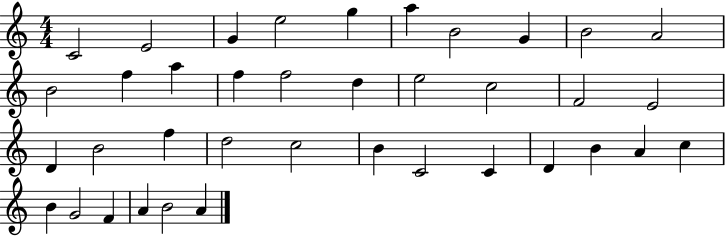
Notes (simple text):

C4/h E4/h G4/q E5/h G5/q A5/q B4/h G4/q B4/h A4/h B4/h F5/q A5/q F5/q F5/h D5/q E5/h C5/h F4/h E4/h D4/q B4/h F5/q D5/h C5/h B4/q C4/h C4/q D4/q B4/q A4/q C5/q B4/q G4/h F4/q A4/q B4/h A4/q